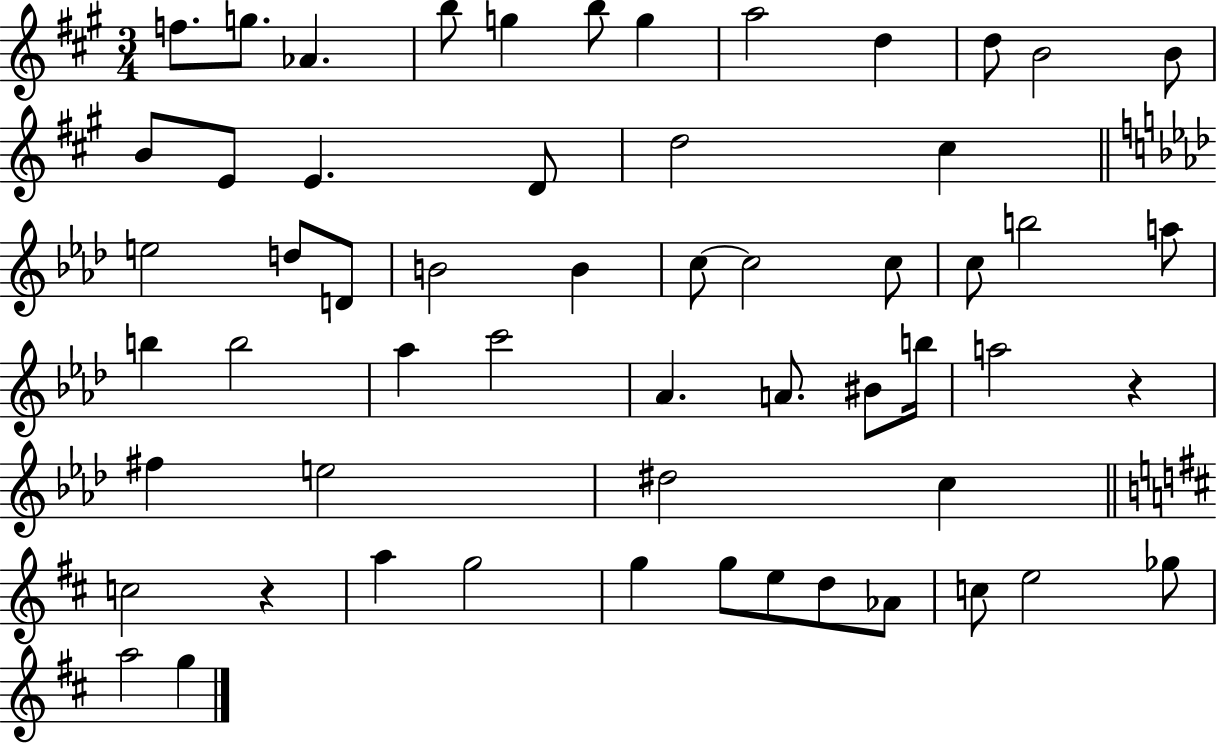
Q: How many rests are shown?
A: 2